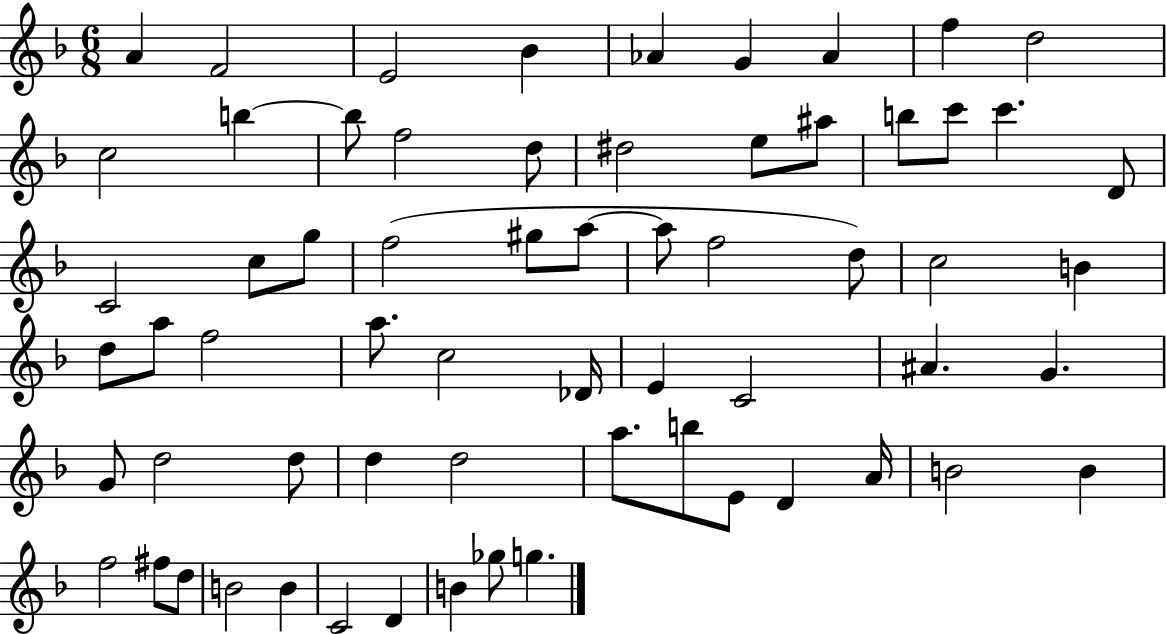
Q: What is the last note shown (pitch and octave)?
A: G5